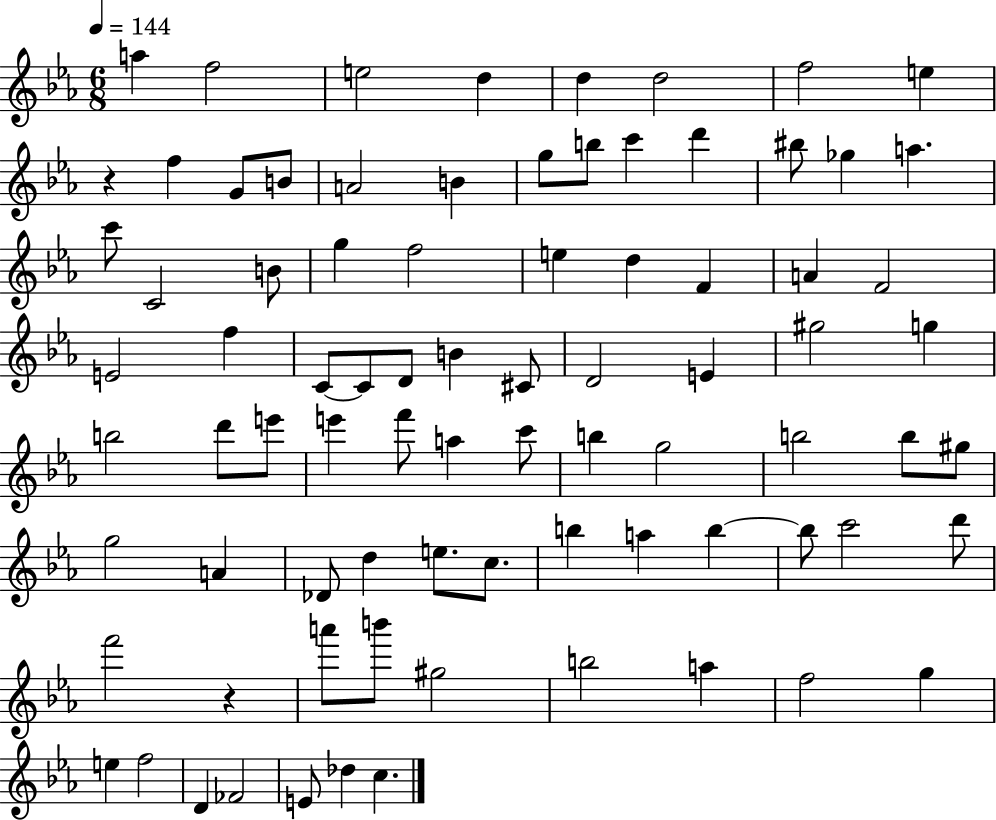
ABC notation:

X:1
T:
M:6/8
L:1/8
Q:1/4=144
K:Eb
=a2 f4 | =e4 d2 | d2 d4 | f4 =e2 |
z2 f2 G =B | =A4 =B2 | g =b c'2 d'2 | ^b _g2 =a3 |
c' C4 =B | g2 f4 | =e2 d2 F2 | =A2 F4 |
=E4 f2 | C- C D =B2 ^C | D4 =E2 | ^g4 =g2 |
=b4 d' =e' | =e'2 f' =a2 c' | =b2 g4 | =b4 =b ^g |
g4 =A2 | _D =d2 =e3/2 c3/2 | =b2 =a2 =b2- | =b c'4 d' |
f'4 z2 | =a' =b' ^g4 | =b4 =a2 | f4 g2 |
=e2 f4 | D2 _F4 | =E _d2 c3 |]